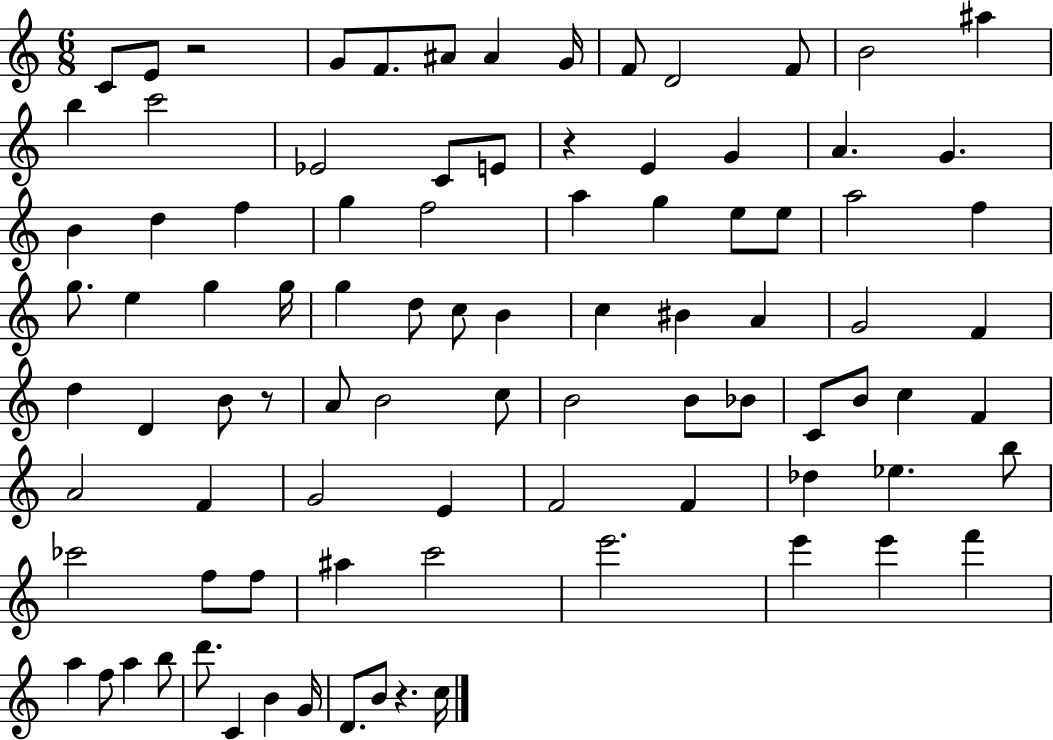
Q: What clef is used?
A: treble